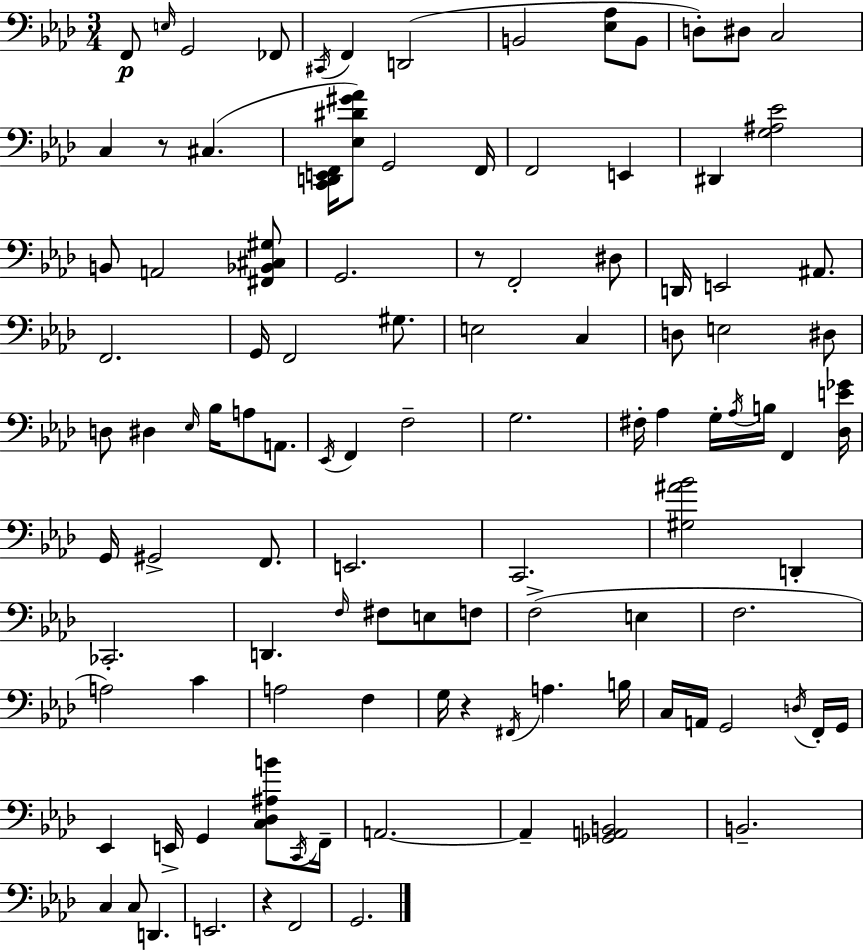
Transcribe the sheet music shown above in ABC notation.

X:1
T:
M:3/4
L:1/8
K:Ab clef=bass
!p!F,, {=E,/2} G,,4 _F,, | {/^C,,/2} F,,2 (=D,,4 | =B,,4 [E,A,] =B,, | .=D,) ^D, C,4 |
C,2 z (^C,3 | [C,,=D,,=E,,F,,]/2 [_E,^D^GA]) =G,,4 F,,/2 | F,,4 =E,,2 | ^D,,2 [G,^A,E]4 |
=B,, =A,,4 [^F,,_B,,^C,^G,] | G,,6 | z .F,,4 ^D, | =D,,/2 =E,,4 ^A,,3/2 |
F,,6 | G,,/2 F,,4 ^G,3/2 | =E,4 C,2 | =D, =E,4 ^D, |
=D, ^D,2 {E,/2} B,/2 =A, =A,,3/2 | {/E,,/2} F,,2 !tenuto!F,4 | G,6 | .^F,/2 A,2 .G,/2 {/A,/2} =B,/2 =F,,2 [D,=E_G]/2 |
G,,/2 !accent!^G,,4 F,,3/2 | =E,,6 | C,,6 | [^G,^AB]4 .=D,,2 |
._C,,6 | =D,,3 {F,/2} ^F, =E, =F, | (!accent!F,4 =E,2 | F,6 |
=A,4) C2 | =A,4 F,2 | G,/2 z2 {/^F,,/2} =A,3 =B,/2 | C,/2 =A,,/2 G,,4 {/=D,/2} .F,,/2 G,,/2 |
E,,2 !accent!=E,,/2 G,,2 [C,D,^A,=B] {/C,,/2} !tenuto!F,,/2 | =A,,6- | !tenuto!=A,,2 [_G,,=A,,=B,,]4 | !tenuto!=B,,6 |
C,2 C, =D,,3 | =E,,6 | z2 F,,4 | G,,6 |]